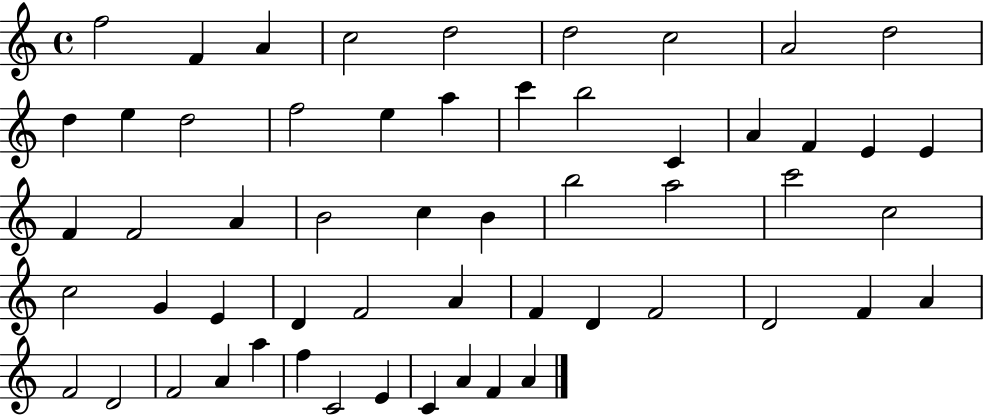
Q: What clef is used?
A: treble